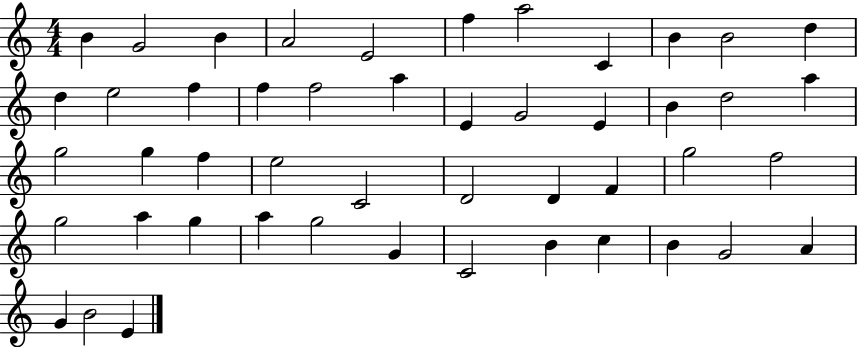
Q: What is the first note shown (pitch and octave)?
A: B4